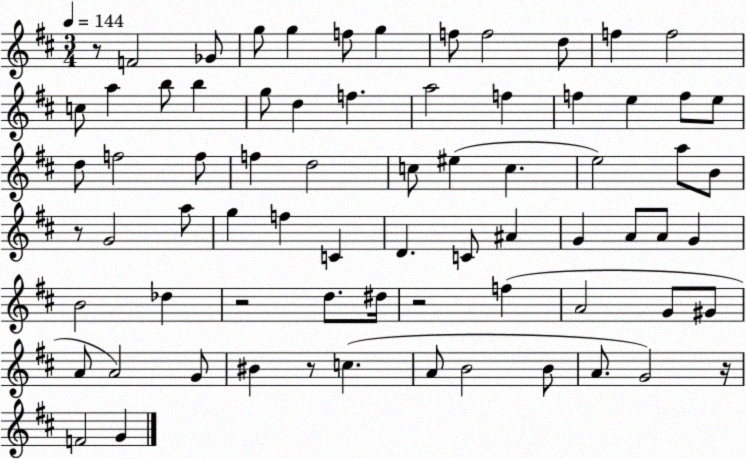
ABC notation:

X:1
T:
M:3/4
L:1/8
Q:1/4=144
K:D
z =F4 _G | g g2 =f g2 | =f =f4 d | =f2 =f4 |
=c a2 b b2 | g d2 =f3 | a4 =f2 | =f2 e2 =f e |
d =f4 =f | =f2 d4 | =c (^e2 =c3 | e4) a B |
z G4 a | g2 =f2 =C2 | D3 =C ^A2 | G2 A A G2 |
B4 _d2 | z4 d3/2 ^d/2 | z4 (=f2 | A4 G ^G |
A A4) G | ^B2 z (=c3 | A B4 B | A3/2 G4) z/2 |
=F4 G2 |]